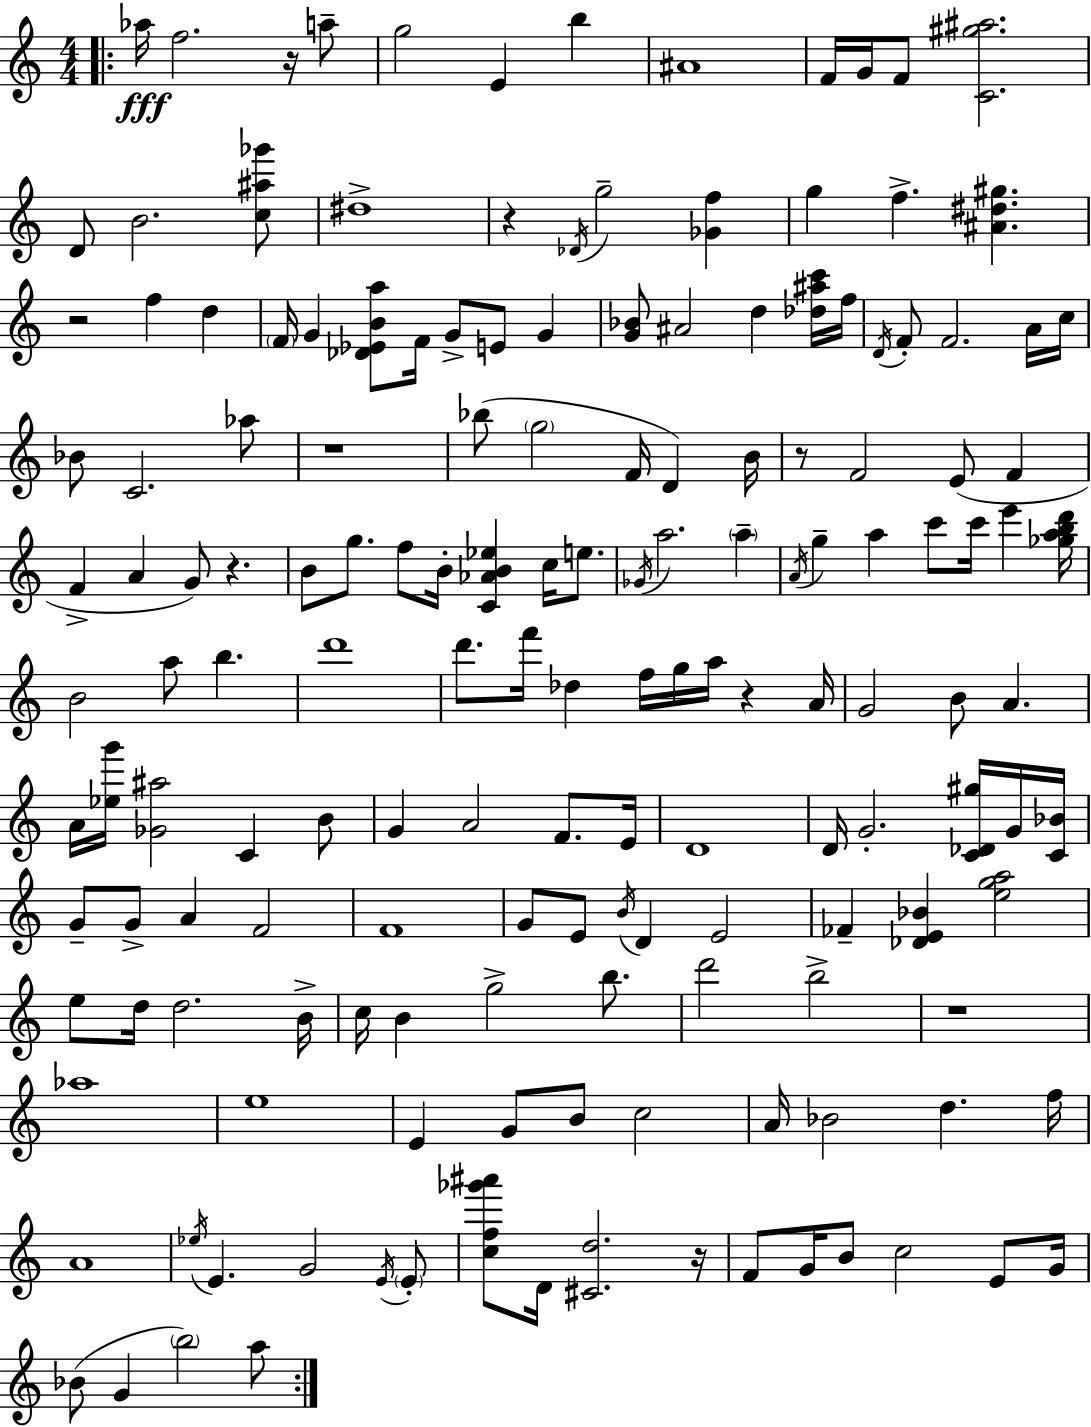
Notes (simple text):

Ab5/s F5/h. R/s A5/e G5/h E4/q B5/q A#4/w F4/s G4/s F4/e [C4,G#5,A#5]/h. D4/e B4/h. [C5,A#5,Gb6]/e D#5/w R/q {Db4/s} G5/h [Gb4,F5]/q G5/q F5/q. [A#4,D#5,G#5]/q. R/h F5/q D5/q F4/s G4/q [Db4,Eb4,B4,A5]/e F4/s G4/e E4/e G4/q [G4,Bb4]/e A#4/h D5/q [Db5,A#5,C6]/s F5/s {D4/s} F4/e F4/h. A4/s C5/s Bb4/e C4/h. Ab5/e R/w Bb5/e G5/h F4/s D4/q B4/s R/e F4/h E4/e F4/q F4/q A4/q G4/e R/q. B4/e G5/e. F5/e B4/s [C4,Ab4,B4,Eb5]/q C5/s E5/e. {Gb4/s} A5/h. A5/q {A4/s} G5/q A5/q C6/e C6/s E6/q [Gb5,A5,B5,D6]/s B4/h A5/e B5/q. D6/w D6/e. F6/s Db5/q F5/s G5/s A5/s R/q A4/s G4/h B4/e A4/q. A4/s [Eb5,G6]/s [Gb4,A#5]/h C4/q B4/e G4/q A4/h F4/e. E4/s D4/w D4/s G4/h. [C4,Db4,G#5]/s G4/s [C4,Bb4]/s G4/e G4/e A4/q F4/h F4/w G4/e E4/e {B4/s} D4/q E4/h Fb4/q [Db4,E4,Bb4]/q [E5,G5,A5]/h E5/e D5/s D5/h. B4/s C5/s B4/q G5/h B5/e. D6/h B5/h R/w Ab5/w E5/w E4/q G4/e B4/e C5/h A4/s Bb4/h D5/q. F5/s A4/w {Eb5/s} E4/q. G4/h {E4/s} E4/e [C5,F5,Gb6,A#6]/e D4/s [C#4,D5]/h. R/s F4/e G4/s B4/e C5/h E4/e G4/s Bb4/e G4/q B5/h A5/e